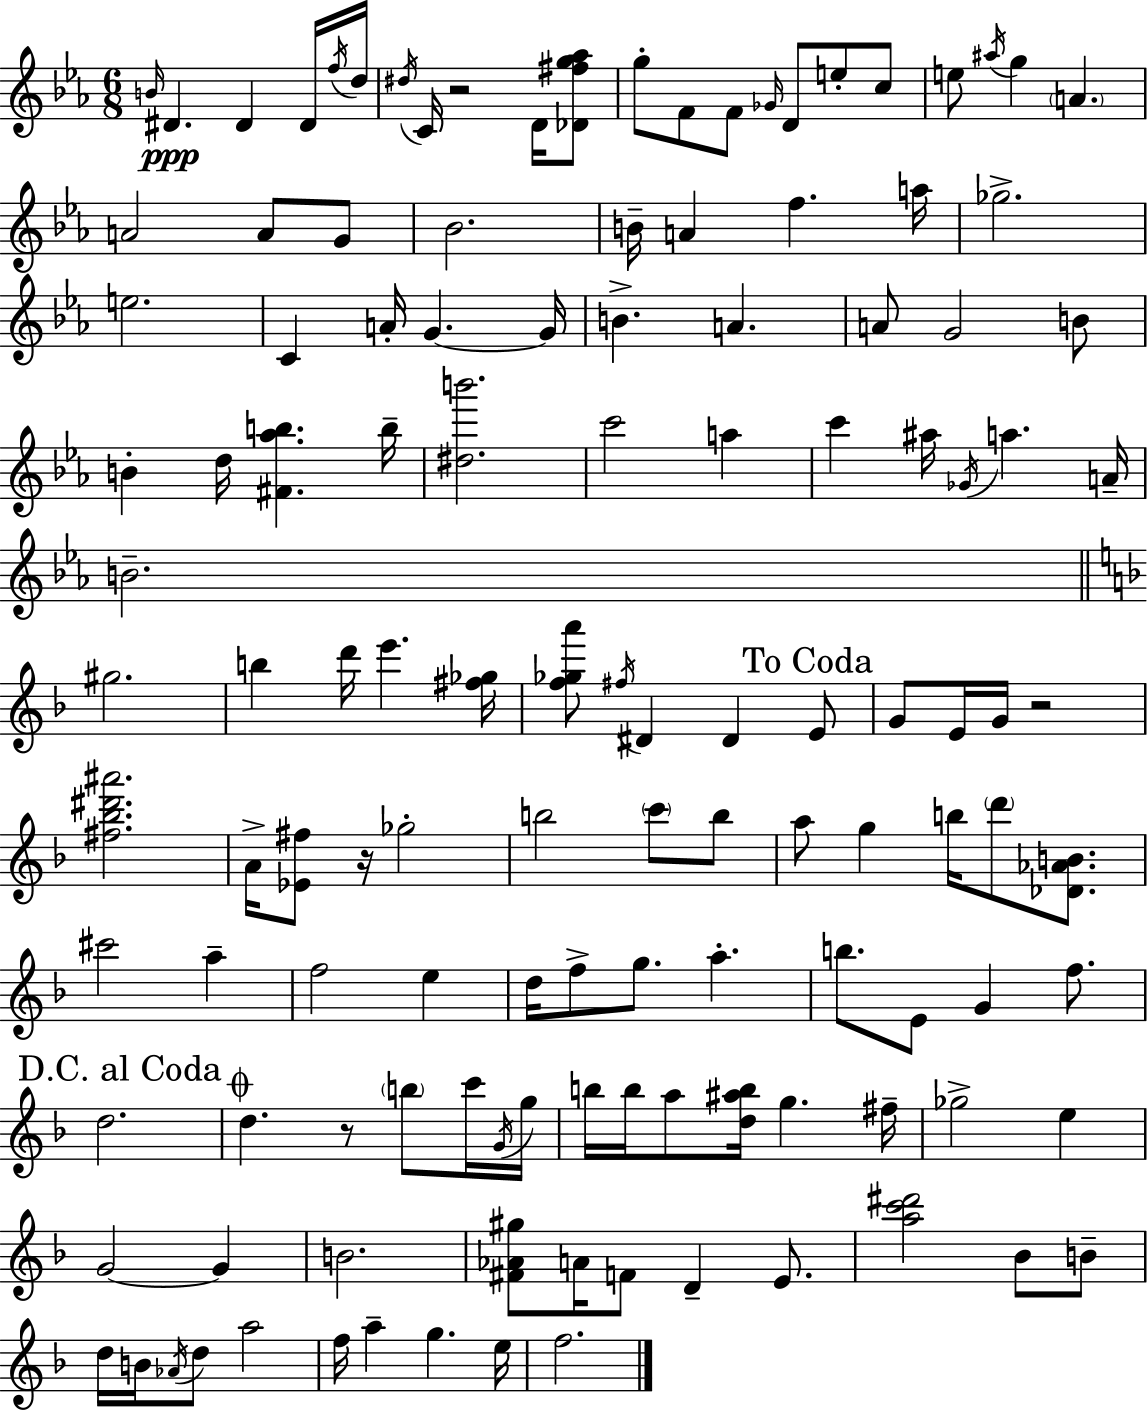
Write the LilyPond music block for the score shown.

{
  \clef treble
  \numericTimeSignature
  \time 6/8
  \key c \minor
  \grace { b'16 }\ppp dis'4. dis'4 dis'16 \acciaccatura { f''16 } d''16 | \acciaccatura { dis''16 } c'16 r2 d'16 <des' fis'' g'' aes''>8 | g''8-. f'8 f'8 \grace { ges'16 } d'8 e''8-. c''8 | e''8 \acciaccatura { ais''16 } g''4 \parenthesize a'4. | \break a'2 a'8 g'8 | bes'2. | b'16-- a'4 f''4. a''16 | ges''2.-> | \break e''2. | c'4 a'16-. g'4.~ g'16 | b'4.-> a'4. | a'8 g'2 b'8 | \break b'4-. d''16 <fis' aes'' b''>4. b''16-- | <dis'' b'''>2. | c'''2 a''4 | c'''4 ais''16 \acciaccatura { ges'16 } a''4. a'16-- | \break b'2.-- | \bar "||" \break \key f \major gis''2. | b''4 d'''16 e'''4. <fis'' ges''>16 | <f'' ges'' a'''>8 \acciaccatura { fis''16 } dis'4 dis'4 e'8 | \once \override Score.RehearsalMark.break-visibility = #begin-of-line-invisible \once \override Score.RehearsalMark.self-alignment-X = #RIGHT \mark "To Coda" g'8 e'16 g'16 r2 | \break <fis'' bes'' dis''' ais'''>2. | a'16-> <ees' fis''>8 r16 ges''2-. | b''2 \parenthesize c'''8 b''8 | a''8 g''4 b''16 \parenthesize d'''8 <des' aes' b'>8. | \break cis'''2 a''4-- | f''2 e''4 | d''16 f''8-> g''8. a''4.-. | b''8. e'8 g'4 f''8. | \break d''2. | \once \override Score.RehearsalMark.break-visibility = #begin-of-line-invisible \once \override Score.RehearsalMark.self-alignment-X = #RIGHT \mark "D.C. al Coda" <>^\markup { \musicglyph "scripts.coda" } d''4. r8 \parenthesize b''8 c'''16 \acciaccatura { g'16 } g''16 | b''16 b''16 a''8 <d'' ais'' b''>16 g''4. fis''16-- | ges''2-> e''4 | \break g'2~ g'4 | b'2. | <fis' aes' gis''>8 a'16 f'8 d'4-- e'8. | <a'' c''' dis'''>2 bes'8 b'8-- | \break d''16 b'16 \acciaccatura { aes'16 } d''8 a''2 | f''16 a''4-- g''4. e''16 | f''2. | \bar "|."
}